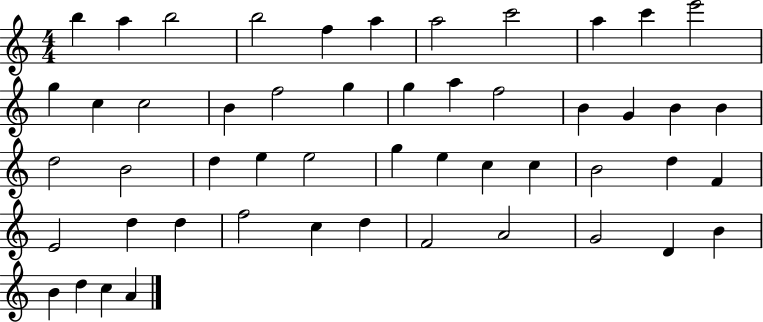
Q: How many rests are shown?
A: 0